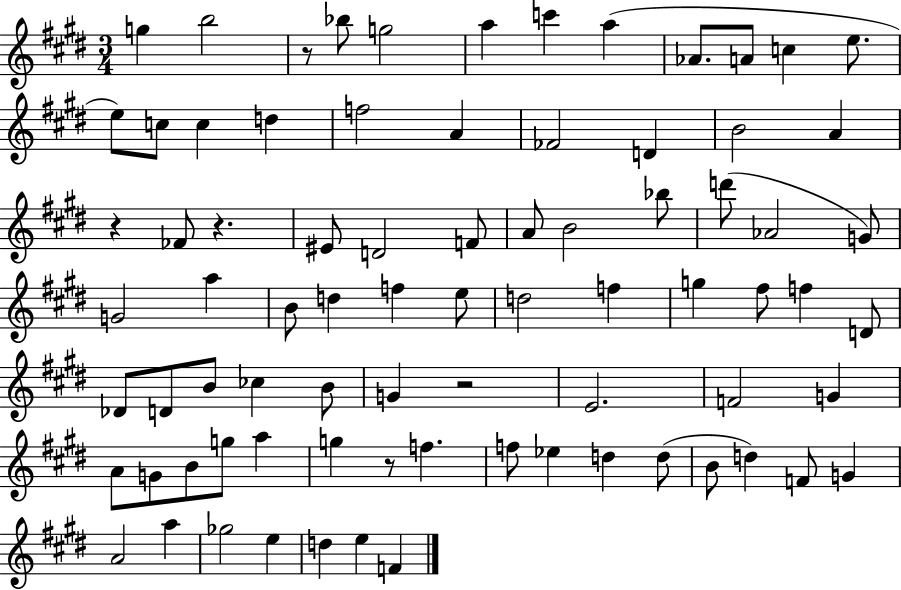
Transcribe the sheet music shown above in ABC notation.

X:1
T:
M:3/4
L:1/8
K:E
=g2 b4 | z _b =g4 | a2 =c'2 (a2 | _A3/2 =A =c2 e3/2 |
e) =c =c2 =d2 | =f4 A2 | _F4 =D2 | B4 A2 |
z2 _F z3 | ^E =D4 =F | A B4 _b | (=d' _A4 =G) |
=G4 a2 | B =d2 =f2 e | =d4 =f2 | =g2 f =f2 =D |
_D =D B _c2 B | =G2 z4 | E6 | =F4 =G2 |
A =G B =g a2 | =g2 z =f3 | =f _e2 =d2 (=d | B =d2) =F =G2 |
A4 a2 | _g4 e2 | =d2 e2 =F2 |]